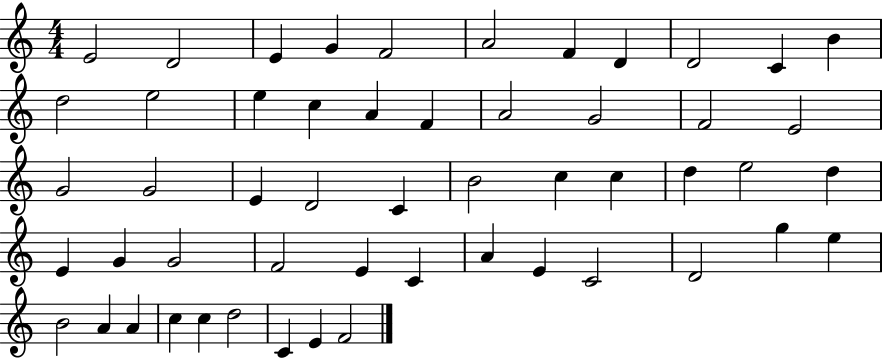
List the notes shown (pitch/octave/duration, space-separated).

E4/h D4/h E4/q G4/q F4/h A4/h F4/q D4/q D4/h C4/q B4/q D5/h E5/h E5/q C5/q A4/q F4/q A4/h G4/h F4/h E4/h G4/h G4/h E4/q D4/h C4/q B4/h C5/q C5/q D5/q E5/h D5/q E4/q G4/q G4/h F4/h E4/q C4/q A4/q E4/q C4/h D4/h G5/q E5/q B4/h A4/q A4/q C5/q C5/q D5/h C4/q E4/q F4/h